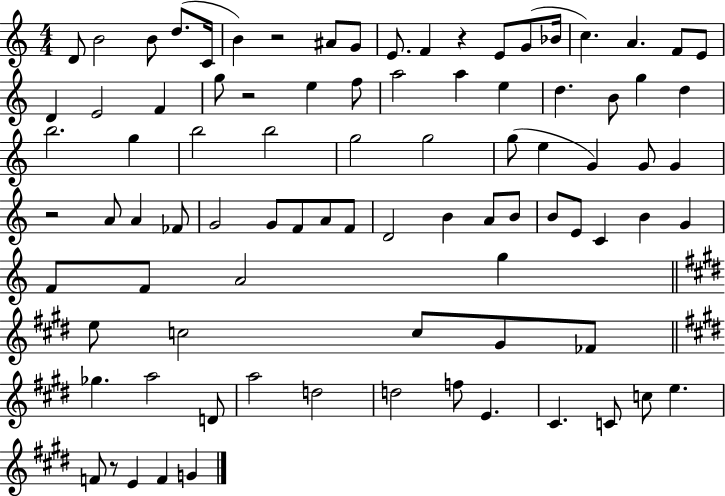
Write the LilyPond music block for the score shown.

{
  \clef treble
  \numericTimeSignature
  \time 4/4
  \key c \major
  d'8 b'2 b'8 d''8.( c'16 | b'4) r2 ais'8 g'8 | e'8. f'4 r4 e'8 g'8( bes'16 | c''4.) a'4. f'8 e'8 | \break d'4 e'2 f'4 | g''8 r2 e''4 f''8 | a''2 a''4 e''4 | d''4. b'8 g''4 d''4 | \break b''2. g''4 | b''2 b''2 | g''2 g''2 | g''8( e''4 g'4) g'8 g'4 | \break r2 a'8 a'4 fes'8 | g'2 g'8 f'8 a'8 f'8 | d'2 b'4 a'8 b'8 | b'8 e'8 c'4 b'4 g'4 | \break f'8 f'8 a'2 g''4 | \bar "||" \break \key e \major e''8 c''2 c''8 gis'8 fes'8 | \bar "||" \break \key e \major ges''4. a''2 d'8 | a''2 d''2 | d''2 f''8 e'4. | cis'4. c'8 c''8 e''4. | \break f'8 r8 e'4 f'4 g'4 | \bar "|."
}